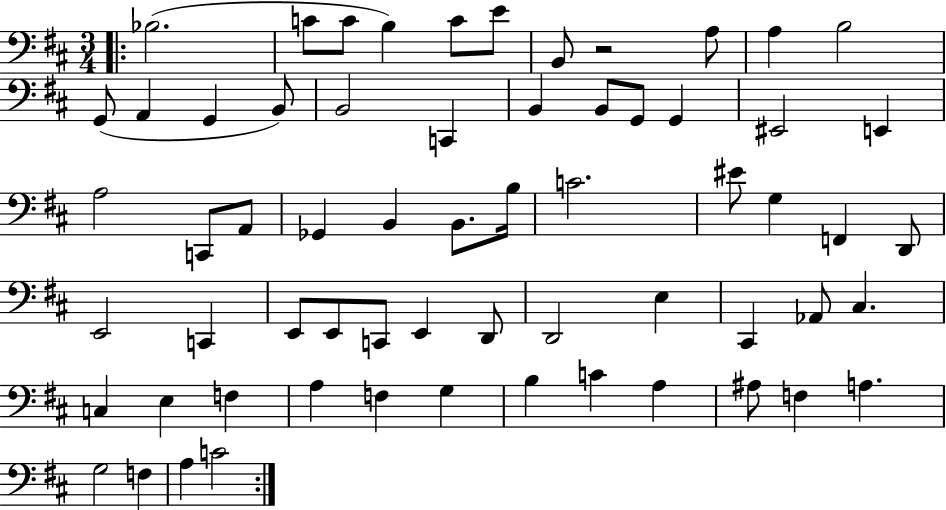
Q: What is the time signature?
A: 3/4